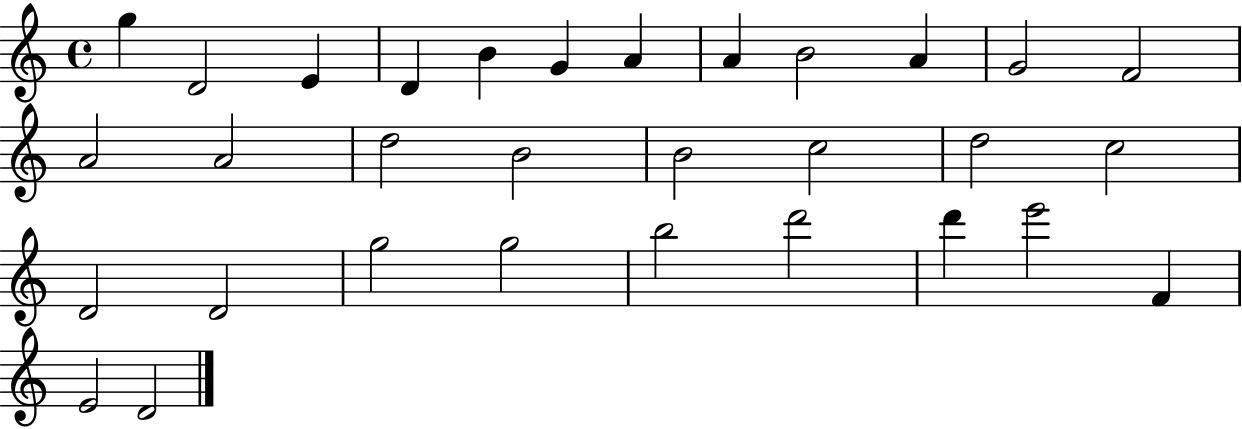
{
  \clef treble
  \time 4/4
  \defaultTimeSignature
  \key c \major
  g''4 d'2 e'4 | d'4 b'4 g'4 a'4 | a'4 b'2 a'4 | g'2 f'2 | \break a'2 a'2 | d''2 b'2 | b'2 c''2 | d''2 c''2 | \break d'2 d'2 | g''2 g''2 | b''2 d'''2 | d'''4 e'''2 f'4 | \break e'2 d'2 | \bar "|."
}